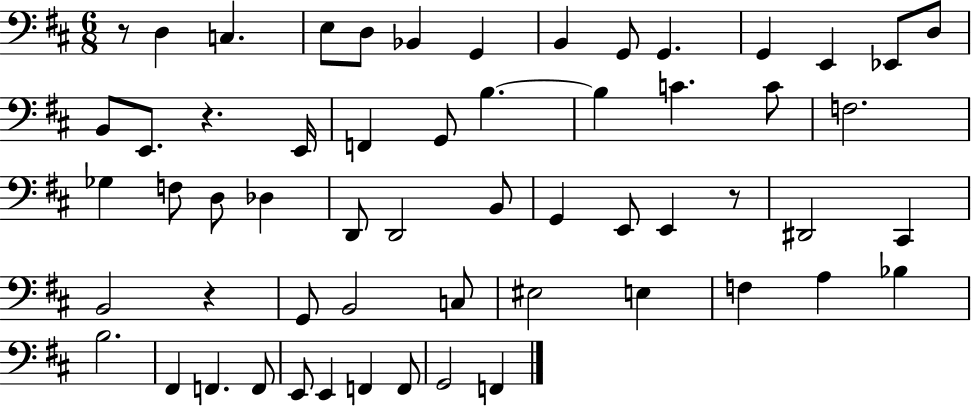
X:1
T:
M:6/8
L:1/8
K:D clef=bass
z D,2 =C,3 | E, D, _B,,2 G,,2 | B,,2 G,, G,,3 | G,,2 E,,2 _E,, D, |
B,, E,,3/2 z3 E,,/2 | =F,,2 G,, B,3- | B,2 =C3 =C | =F,6 |
_G,2 =F, D, _D,2 | D,, D,,4 B,, | G,,2 E,, E,,2 z | ^D,,4 C,,2 |
B,,4 z2 | G,, B,,4 =C, | ^E,4 =E,2 | =F,2 A,2 _B,2 |
B,6 | F,,2 =F,,3 =F,, | E,, E,,2 =F,,2 =F,, | G,,4 =F,,2 |]